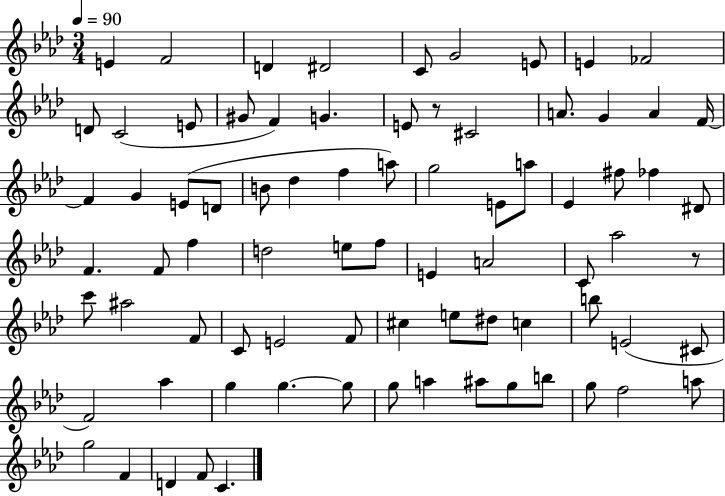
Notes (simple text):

E4/q F4/h D4/q D#4/h C4/e G4/h E4/e E4/q Fb4/h D4/e C4/h E4/e G#4/e F4/q G4/q. E4/e R/e C#4/h A4/e. G4/q A4/q F4/s F4/q G4/q E4/e D4/e B4/e Db5/q F5/q A5/e G5/h E4/e A5/e Eb4/q F#5/e Fb5/q D#4/e F4/q. F4/e F5/q D5/h E5/e F5/e E4/q A4/h C4/e Ab5/h R/e C6/e A#5/h F4/e C4/e E4/h F4/e C#5/q E5/e D#5/e C5/q B5/e E4/h C#4/e F4/h Ab5/q G5/q G5/q. G5/e G5/e A5/q A#5/e G5/e B5/e G5/e F5/h A5/e G5/h F4/q D4/q F4/e C4/q.